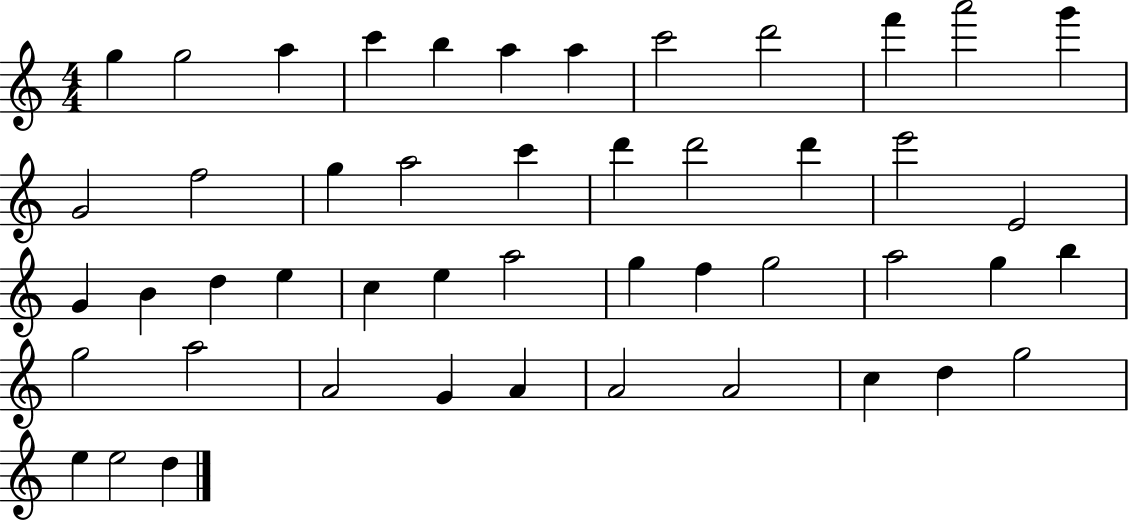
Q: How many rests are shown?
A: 0